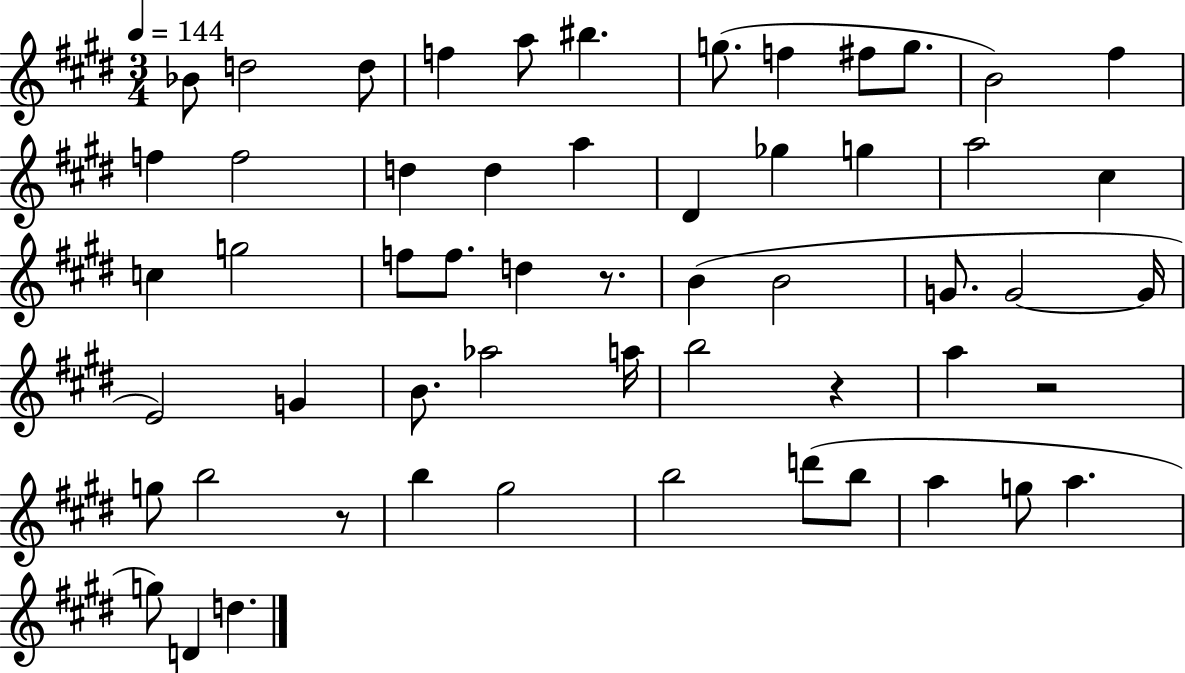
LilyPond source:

{
  \clef treble
  \numericTimeSignature
  \time 3/4
  \key e \major
  \tempo 4 = 144
  bes'8 d''2 d''8 | f''4 a''8 bis''4. | g''8.( f''4 fis''8 g''8. | b'2) fis''4 | \break f''4 f''2 | d''4 d''4 a''4 | dis'4 ges''4 g''4 | a''2 cis''4 | \break c''4 g''2 | f''8 f''8. d''4 r8. | b'4( b'2 | g'8. g'2~ g'16 | \break e'2) g'4 | b'8. aes''2 a''16 | b''2 r4 | a''4 r2 | \break g''8 b''2 r8 | b''4 gis''2 | b''2 d'''8( b''8 | a''4 g''8 a''4. | \break g''8) d'4 d''4. | \bar "|."
}